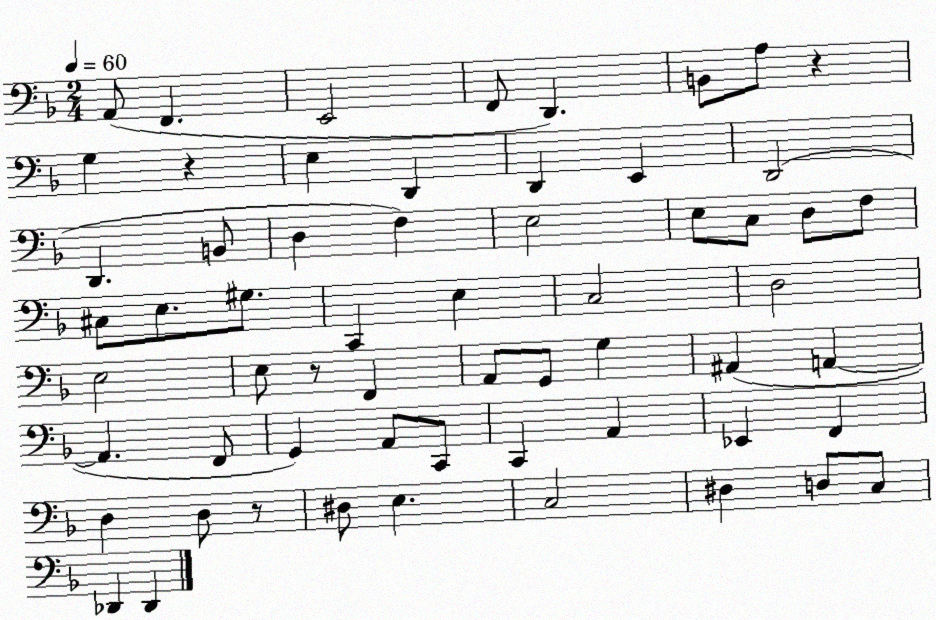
X:1
T:
M:2/4
L:1/8
Q:1/4=60
K:F clef=bass
(A,, F,,3 | E,,4 | F,, D,,3) | =B,, A, z2 |
G,2 z2 | E,2 D,,2 | D,,2 E,,2 | (D,,4 |
D,,3 =B,, | D,2 F,2) | E,4 | E, C, D, F, |
^C, E,3/2 ^G,3/2 | C,,2 E,2 | C,4 | D,4 |
E,4 | E, z F,,2 | A,, G,, G,2 | (^A,,2 =A,,2- |
A,,3 F,, | G,,2) A,, C,, | C,,2 A,,2 | _E,,2 F,,2 |
D,2 D, z | ^D, E,3 | C,4 | ^D,2 =D, C, |
_D,,2 _D,,2 |]